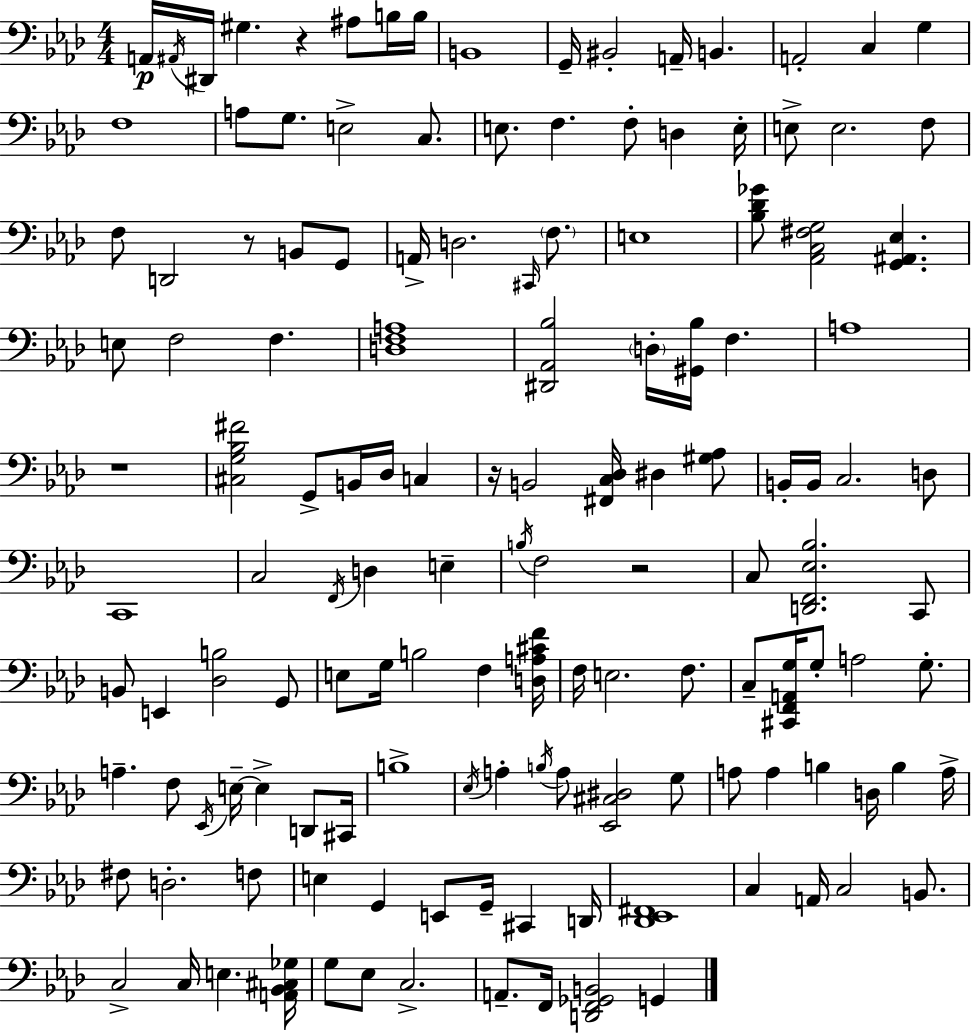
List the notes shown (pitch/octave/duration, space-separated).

A2/s {A#2/s} D#2/s G#3/q. R/q A#3/e B3/s B3/s B2/w G2/s B#2/h A2/s B2/q. A2/h C3/q G3/q F3/w A3/e G3/e. E3/h C3/e. E3/e. F3/q. F3/e D3/q E3/s E3/e E3/h. F3/e F3/e D2/h R/e B2/e G2/e A2/s D3/h. {C#2/s} F3/e. E3/w [Bb3,Db4,Gb4]/e [Ab2,C3,F#3,G3]/h [G2,A#2,Eb3]/q. E3/e F3/h F3/q. [D3,F3,A3]/w [D#2,Ab2,Bb3]/h D3/s [G#2,Bb3]/s F3/q. A3/w R/w [C#3,G3,Bb3,F#4]/h G2/e B2/s Db3/s C3/q R/s B2/h [F#2,C3,Db3]/s D#3/q [G#3,Ab3]/e B2/s B2/s C3/h. D3/e C2/w C3/h {F2/s} D3/q E3/q {B3/s} F3/h R/h C3/e [D2,F2,Eb3,Bb3]/h. C2/e B2/e E2/q [Db3,B3]/h G2/e E3/e G3/s B3/h F3/q [D3,A3,C#4,F4]/s F3/s E3/h. F3/e. C3/e [C#2,F2,A2,G3]/s G3/e A3/h G3/e. A3/q. F3/e {Eb2/s} E3/s E3/q D2/e C#2/s B3/w {Eb3/s} A3/q {B3/s} A3/e [Eb2,C#3,D#3]/h G3/e A3/e A3/q B3/q D3/s B3/q A3/s F#3/e D3/h. F3/e E3/q G2/q E2/e G2/s C#2/q D2/s [Db2,Eb2,F#2]/w C3/q A2/s C3/h B2/e. C3/h C3/s E3/q. [A2,Bb2,C#3,Gb3]/s G3/e Eb3/e C3/h. A2/e. F2/s [D2,F2,Gb2,B2]/h G2/q